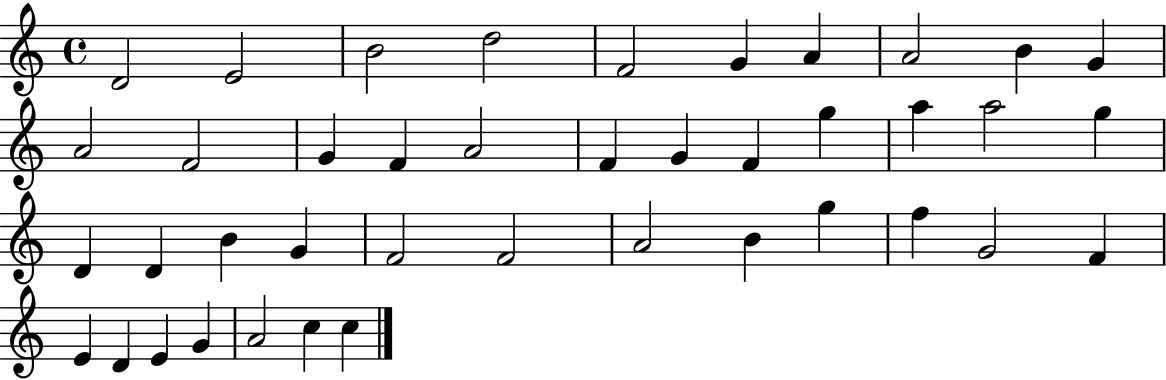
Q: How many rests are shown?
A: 0